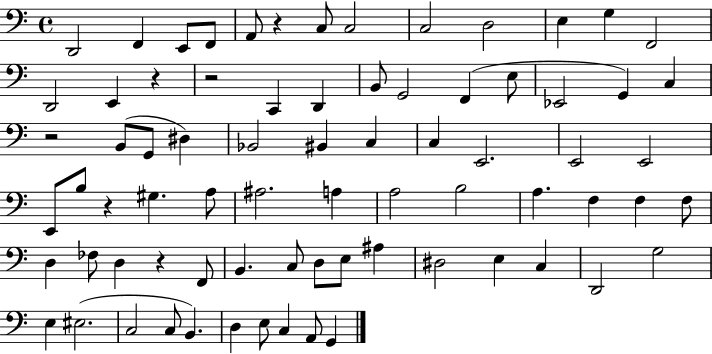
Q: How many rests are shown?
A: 6